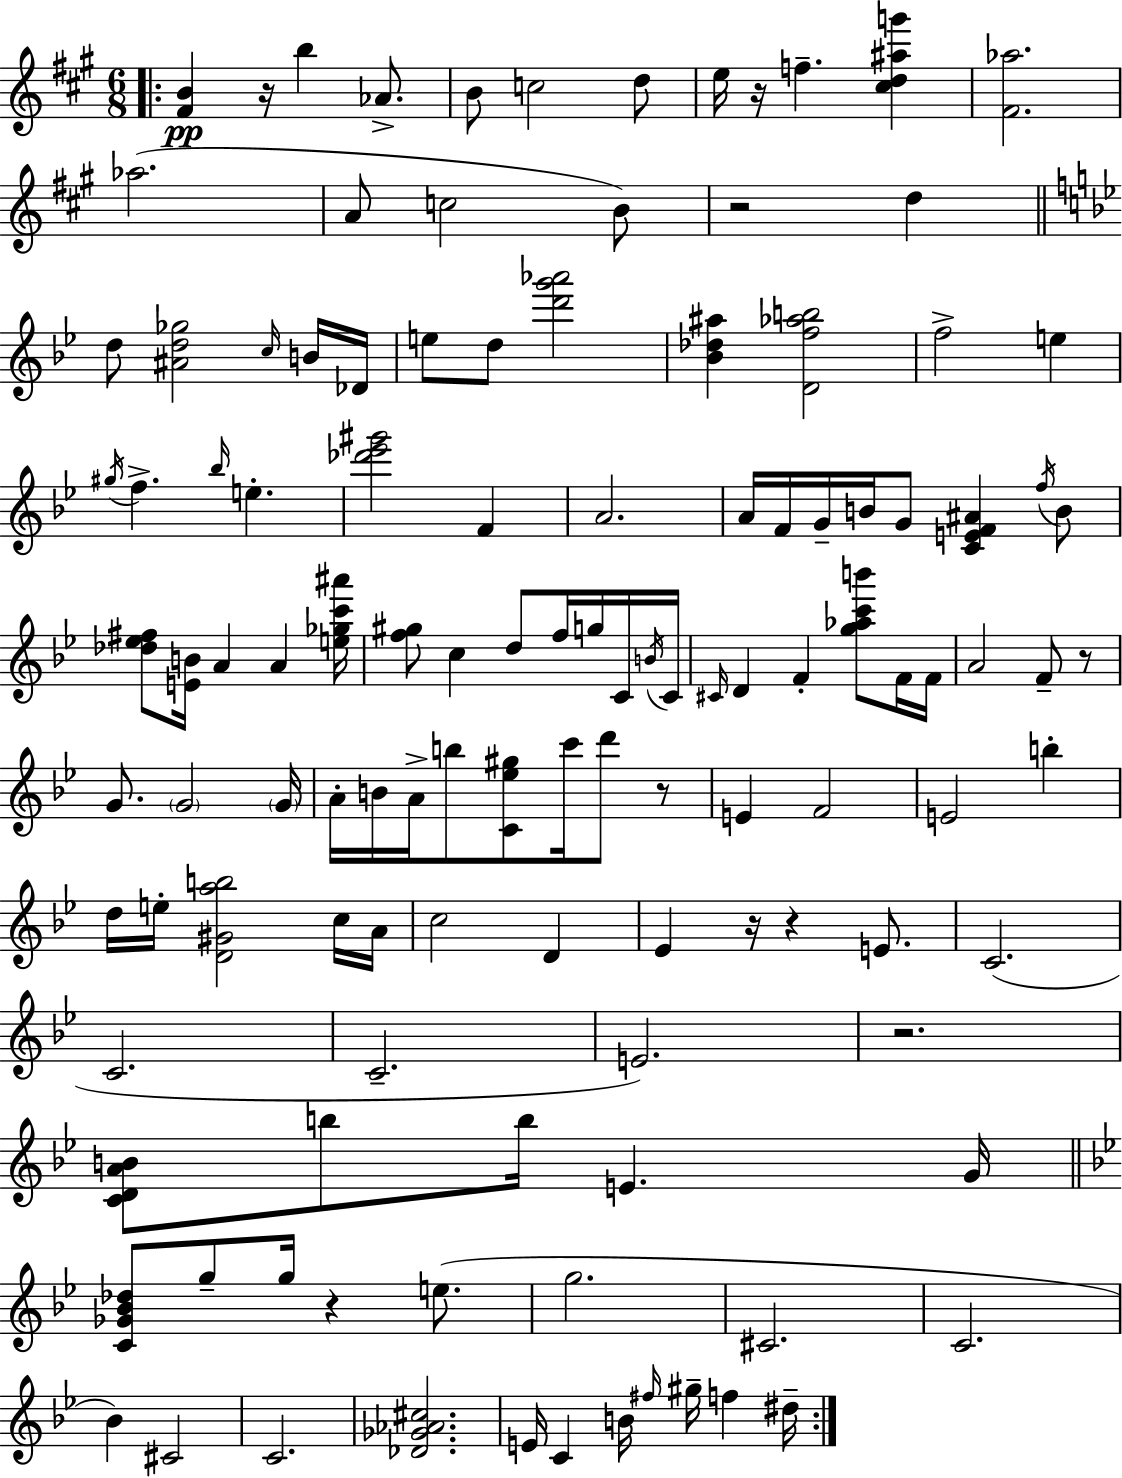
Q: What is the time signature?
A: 6/8